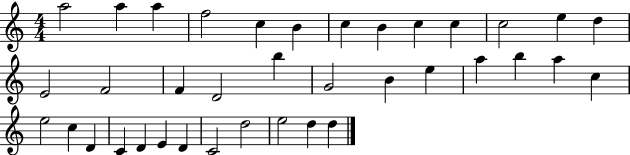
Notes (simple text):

A5/h A5/q A5/q F5/h C5/q B4/q C5/q B4/q C5/q C5/q C5/h E5/q D5/q E4/h F4/h F4/q D4/h B5/q G4/h B4/q E5/q A5/q B5/q A5/q C5/q E5/h C5/q D4/q C4/q D4/q E4/q D4/q C4/h D5/h E5/h D5/q D5/q